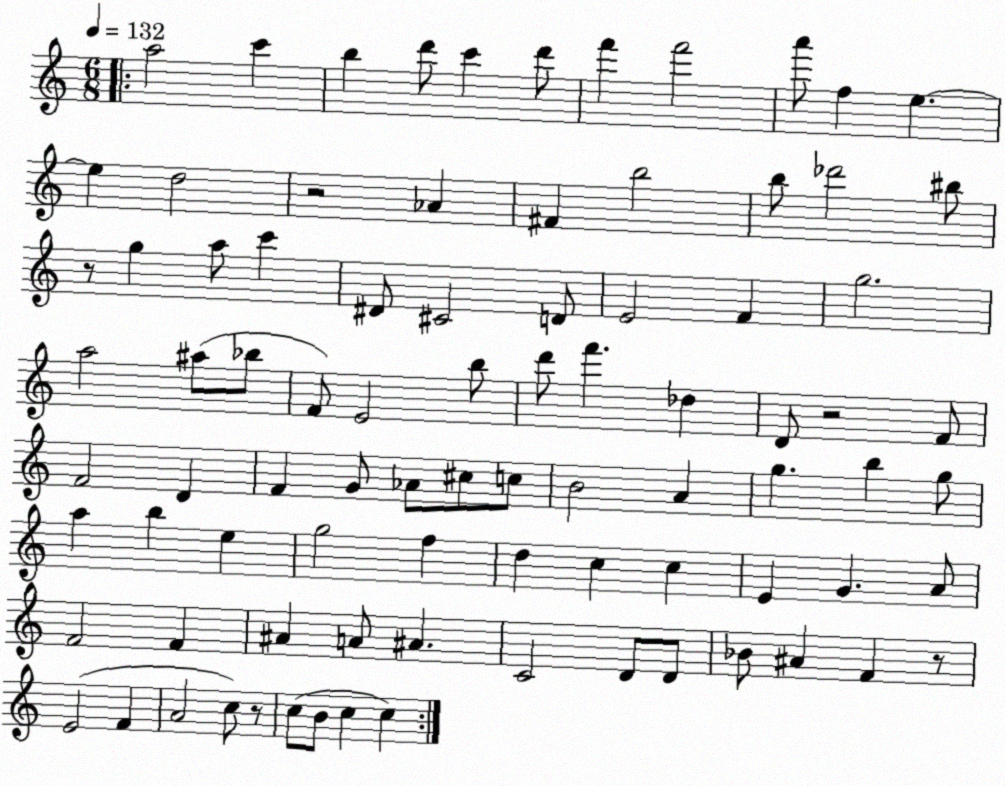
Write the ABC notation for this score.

X:1
T:
M:6/8
L:1/8
Q:1/4=132
K:C
|: a4 c'2 | b2 d' c'2 d' | f'2 f'4 | a' f2 e3- |
e2 d4 | z4 _A2 | ^F2 b4 | b _d'4 ^b |
z g2 a c'2 | ^D ^C4 =D | E4 F2 | g6 |
a4 (^a _b | F) E4 b | d' f'3 _d2 | D z4 F |
F4 D2 | F2 G _A ^c =c | B4 A2 | g3 b2 g |
a2 b2 e2 | g4 f2 | d2 c2 c2 | E2 G3 A |
F4 F2 | ^A2 =A ^A3 | C4 D D | _B ^A2 F2 z |
(E4 F2 | A4 c) z | (c B c2 c2) :|